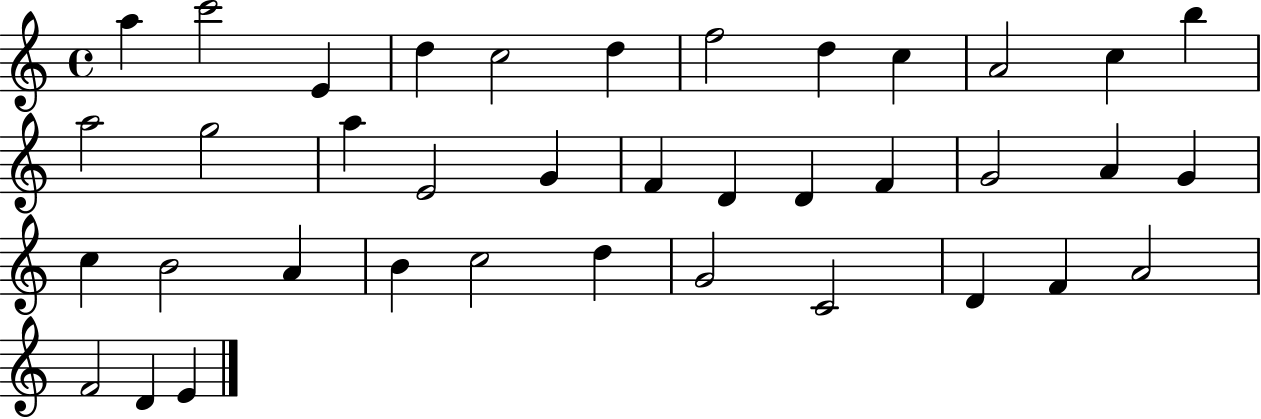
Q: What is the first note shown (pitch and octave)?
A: A5